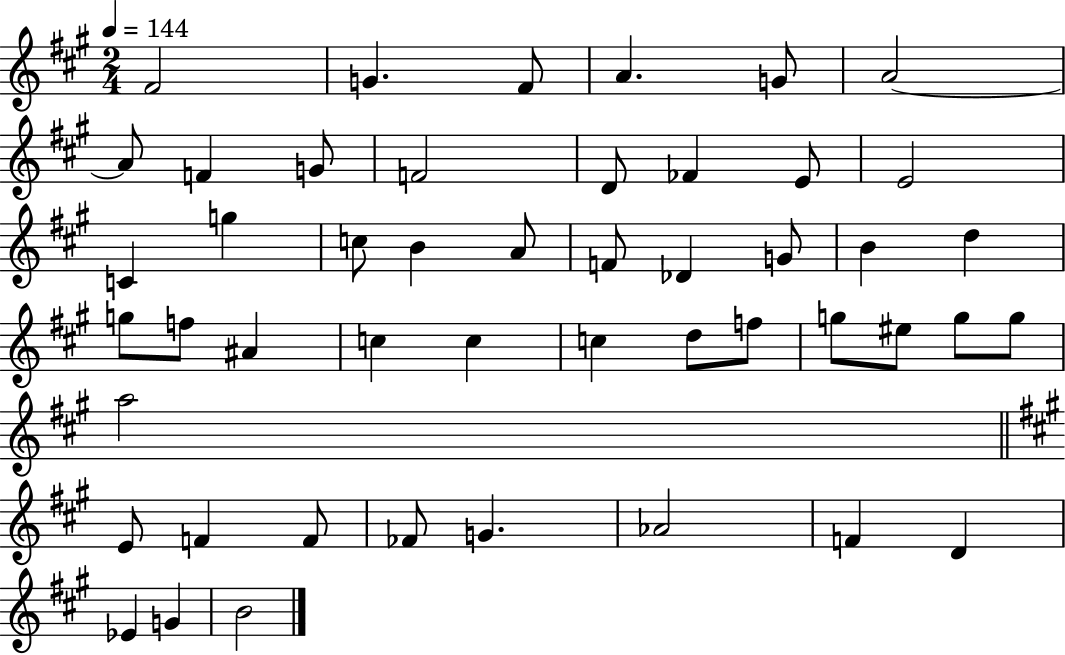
F#4/h G4/q. F#4/e A4/q. G4/e A4/h A4/e F4/q G4/e F4/h D4/e Fb4/q E4/e E4/h C4/q G5/q C5/e B4/q A4/e F4/e Db4/q G4/e B4/q D5/q G5/e F5/e A#4/q C5/q C5/q C5/q D5/e F5/e G5/e E#5/e G5/e G5/e A5/h E4/e F4/q F4/e Fb4/e G4/q. Ab4/h F4/q D4/q Eb4/q G4/q B4/h